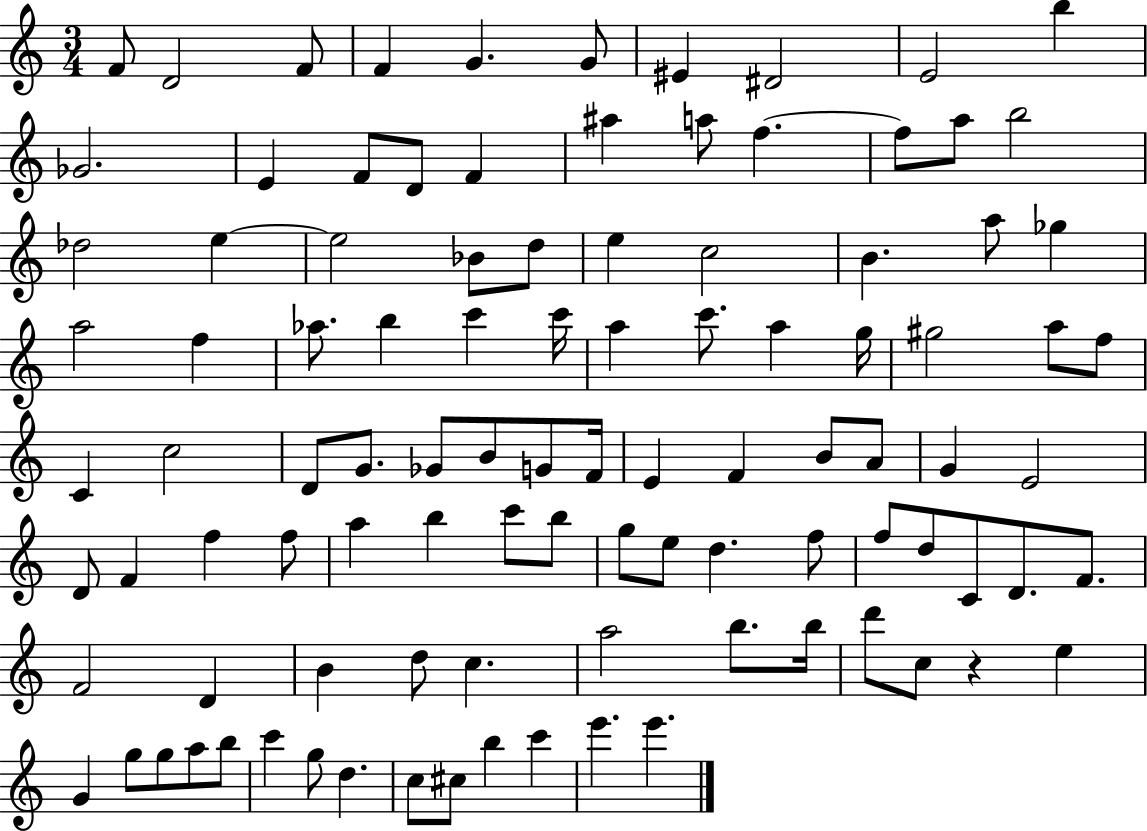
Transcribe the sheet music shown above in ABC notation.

X:1
T:
M:3/4
L:1/8
K:C
F D4 F | F2 G3 G | ^E2 ^D4 | E4 b2 |
_G6 | E2 F D F2 | ^a2 =a f3- | f a b4 |
_d4 e2- | e4 _B d | e2 c4 | B3 a _g2 |
a4 f2 | _a3/2 b2 c'2 c'/2 | a2 c'3/2 a2 g/2 | ^g4 a f |
C2 c4 | D G3/2 _G B =G F/2 | E2 F2 B A | G2 E4 |
D F2 f2 f | a2 b2 c' b | g e d3 f | f d C D3/2 F3/2 |
F4 D2 | B2 d c3 | a4 b3/2 b/2 | d' c z2 e2 |
G2 g g a b | c'2 g d3 | c ^c b2 =c'2 | e'3 e'3 |]